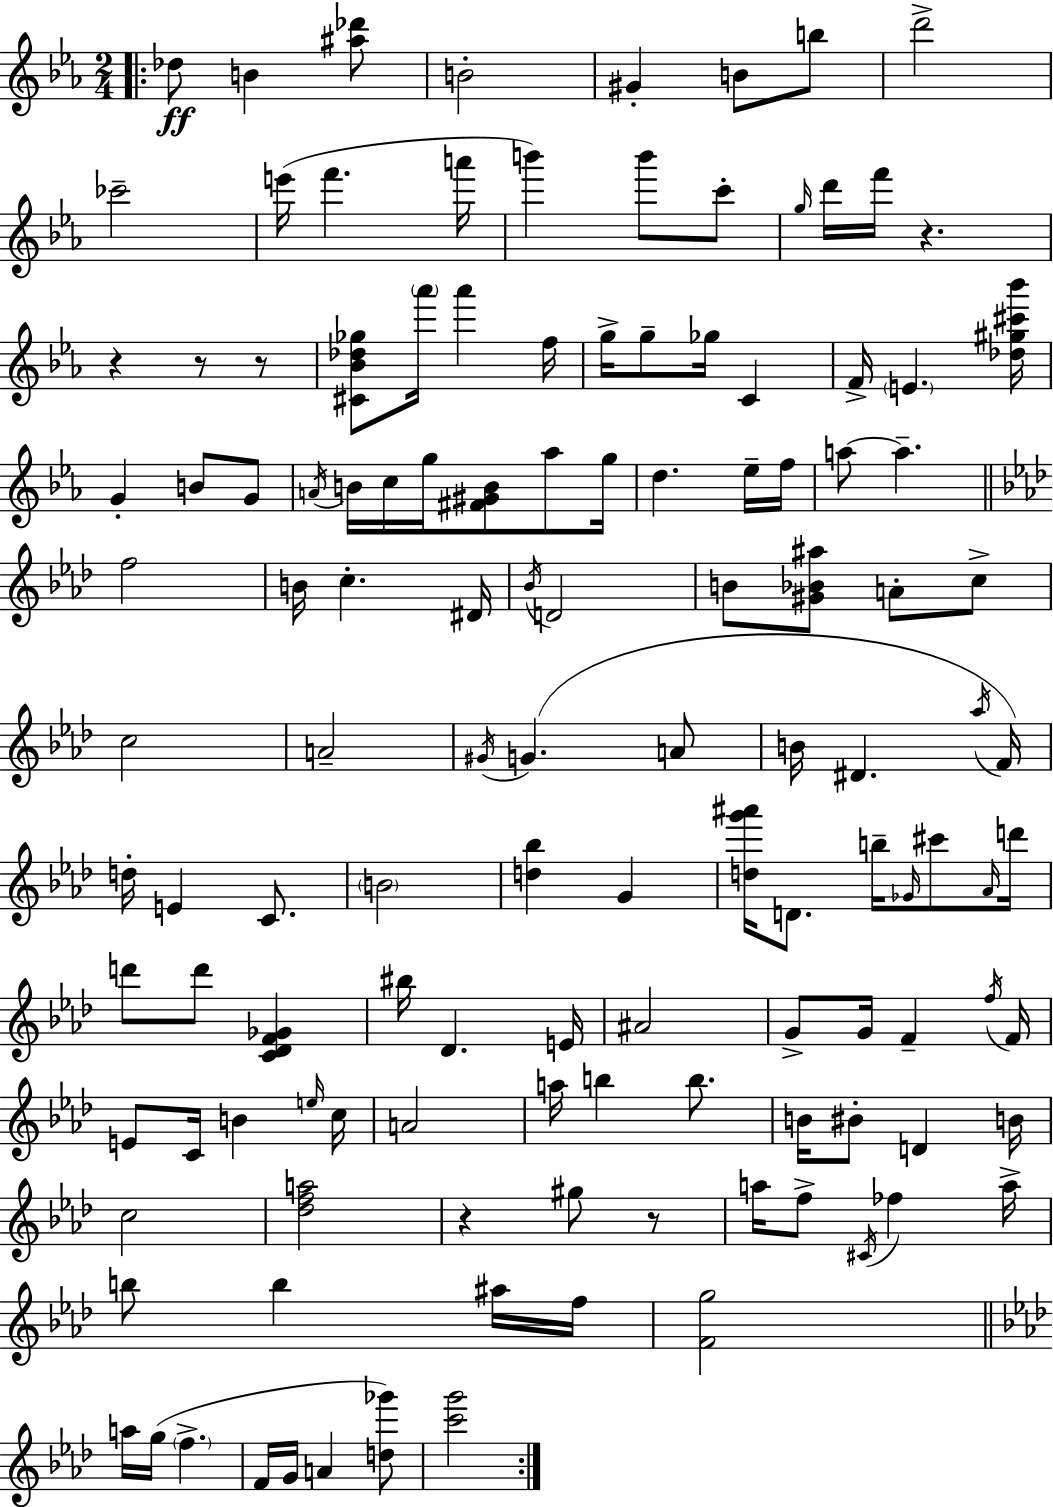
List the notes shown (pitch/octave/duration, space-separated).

Db5/e B4/q [A#5,Db6]/e B4/h G#4/q B4/e B5/e D6/h Cb6/h E6/s F6/q. A6/s B6/q B6/e C6/e {G5/s} D6/s F6/s R/q. R/q R/e R/e [C#4,Bb4,Db5,Gb5]/e Ab6/s Ab6/q F5/s G5/s G5/e Gb5/s C4/q F4/s E4/q. [Db5,G#5,C#6,Bb6]/s G4/q B4/e G4/e {A4/s} B4/s C5/s G5/s [F#4,G#4,B4]/e Ab5/e G5/s D5/q. Eb5/s F5/s A5/e A5/q. F5/h B4/s C5/q. D#4/s {Bb4/s} D4/h B4/e [G#4,Bb4,A#5]/e A4/e C5/e C5/h A4/h {G#4/s} G4/q. A4/e B4/s D#4/q. {Ab5/s} F4/s D5/s E4/q C4/e. B4/h [D5,Bb5]/q G4/q [D5,G6,A#6]/s D4/e. B5/s {Gb4/s} C#6/e {Ab4/s} D6/s D6/e D6/e [C4,Db4,F4,Gb4]/q B#5/s Db4/q. E4/s A#4/h G4/e G4/s F4/q {F5/s} F4/s E4/e C4/s B4/q {E5/s} C5/s A4/h A5/s B5/q B5/e. B4/s B#4/e D4/q B4/s C5/h [Db5,F5,A5]/h R/q G#5/e R/e A5/s F5/e {C#4/s} Fb5/q A5/s B5/e B5/q A#5/s F5/s [F4,G5]/h A5/s G5/s F5/q. F4/s G4/s A4/q [D5,Gb6]/e [C6,G6]/h